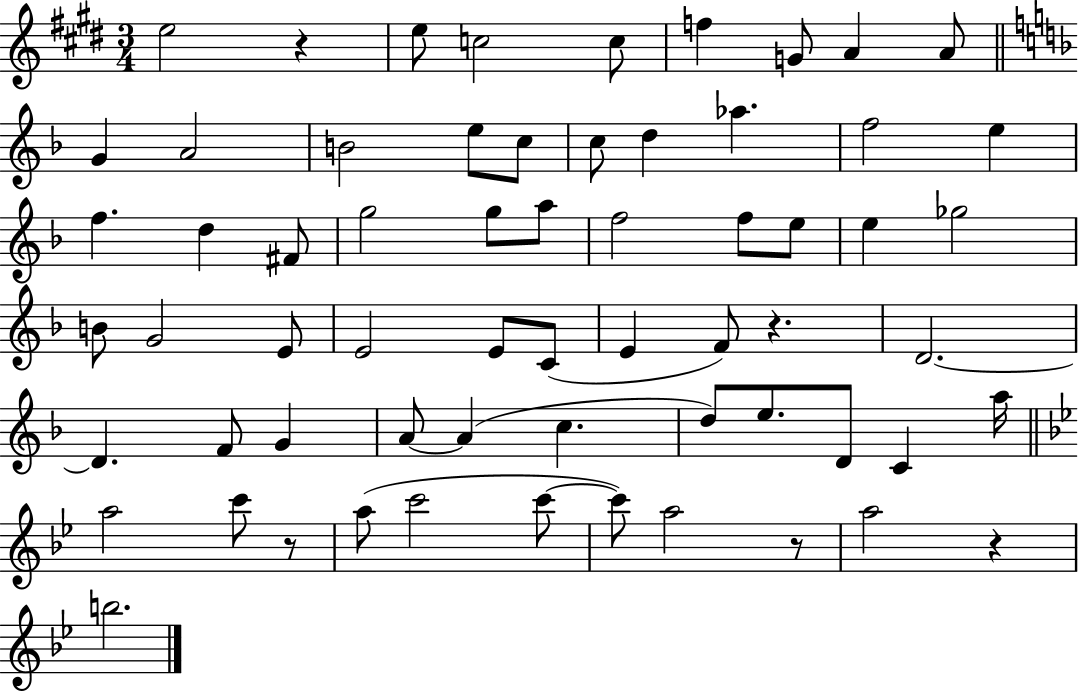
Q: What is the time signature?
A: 3/4